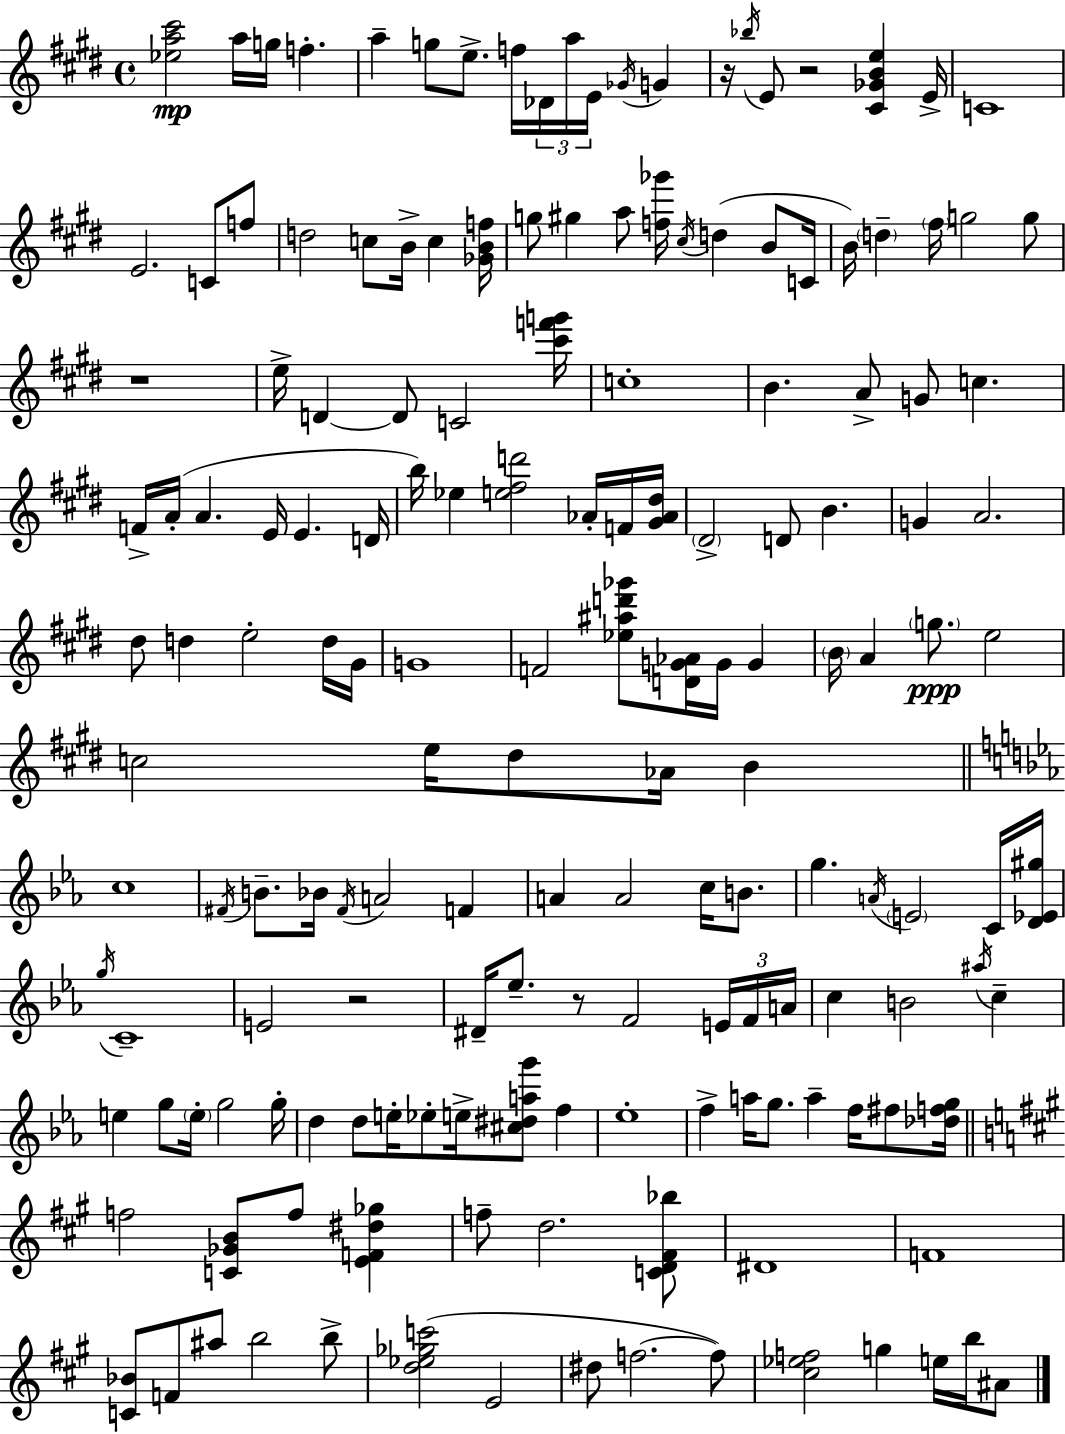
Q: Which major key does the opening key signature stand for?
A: E major